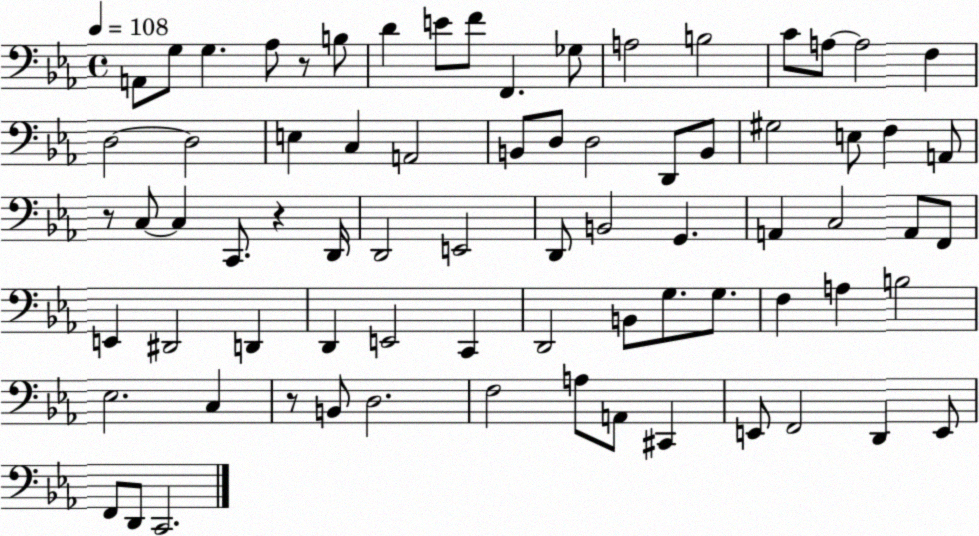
X:1
T:
M:C
L:1/8
Q:1/4=108
K:Eb clef=bass
=A,, G, G,3 _A, z =B, | D2 =E F F,,3 _G, | =A,4 =B,4 | C =A,- =A,4 F,2 |
D,4- D,4 | =E,2 C,2 =A,,4 | =B,, D, D,4 D,, =B,, | ^G,4 =E, F,2 =A,, |
z C,- C,2 C,,3/2 z2 D,,/2 | D,,4 =E,,4 | D,, =B,,4 G,,3 | =A,,2 C,4 =A,, F,, |
=E,,2 ^D,,4 =D,,2 | D,,2 =E,,4 C,,2 | D,,4 =B,, G,3/2 G,3/2 | F,2 =A,2 =B,4 |
E,6 C,2 | z =B,, D,6 | F,4 =A, =A,, ^C,,2 | =E,, F,,4 D,,2 =E,, |
F,, D,, C,,6 |]